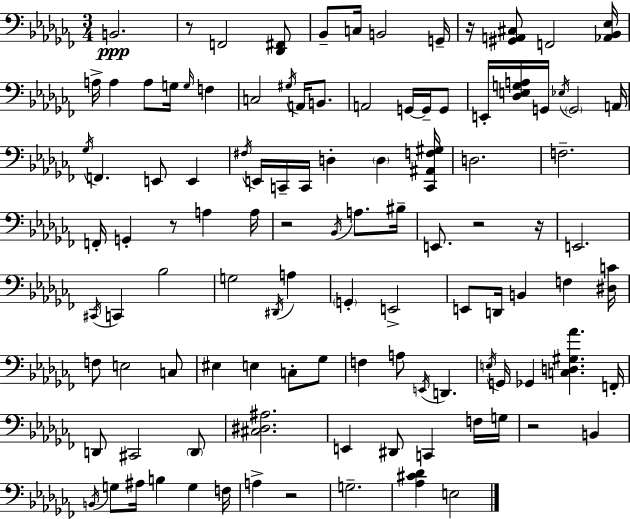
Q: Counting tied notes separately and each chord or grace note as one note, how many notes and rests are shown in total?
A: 109